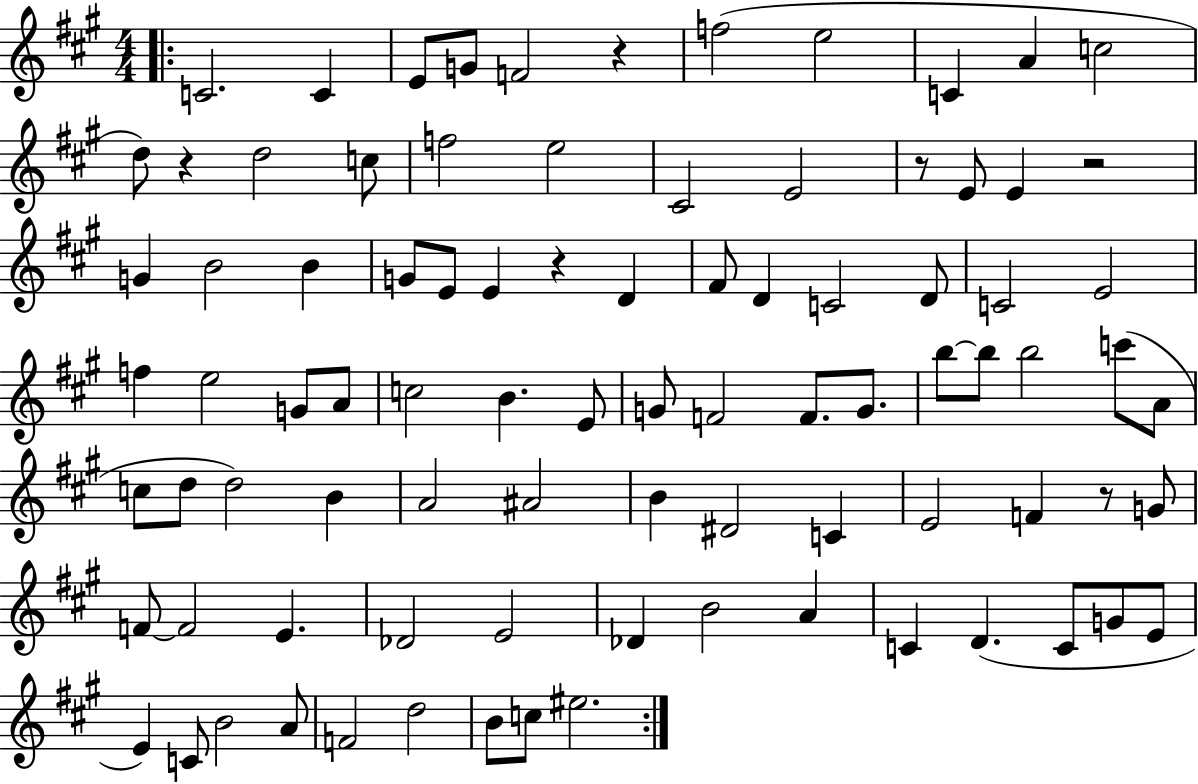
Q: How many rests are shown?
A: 6